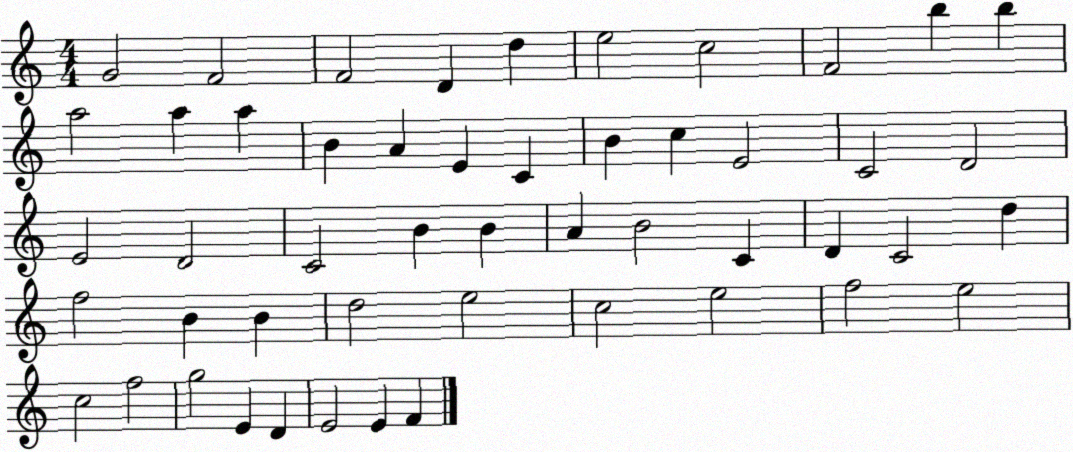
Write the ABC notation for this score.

X:1
T:
M:4/4
L:1/8
K:C
G4 F4 | F4 D2 d2 | e4 c4 | F4 b2 b2 |
a4 a2 a2 | B2 A2 E2 C2 | B2 c2 E4 | C4 D4 |
E4 D4 | C4 B2 B2 | A2 B4 C2 | D2 C4 d2 |
f4 B2 B2 | d4 e4 | c4 e4 | f4 e4 |
c4 f4 | g4 E2 D2 | E4 E2 F2 |]